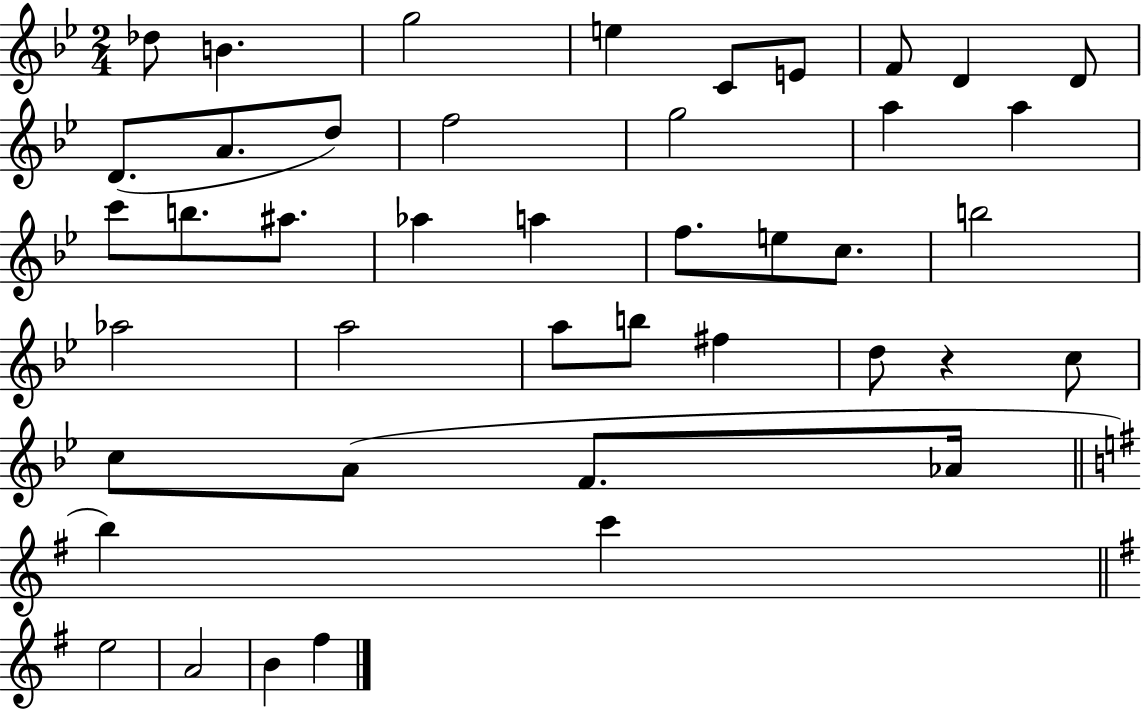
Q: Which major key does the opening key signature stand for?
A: Bb major